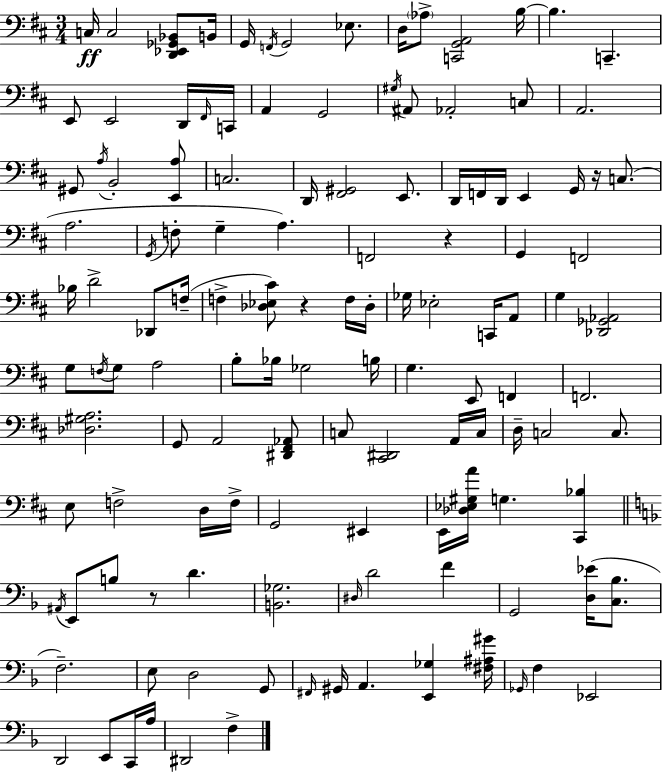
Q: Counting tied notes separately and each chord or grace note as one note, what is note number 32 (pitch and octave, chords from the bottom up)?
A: D2